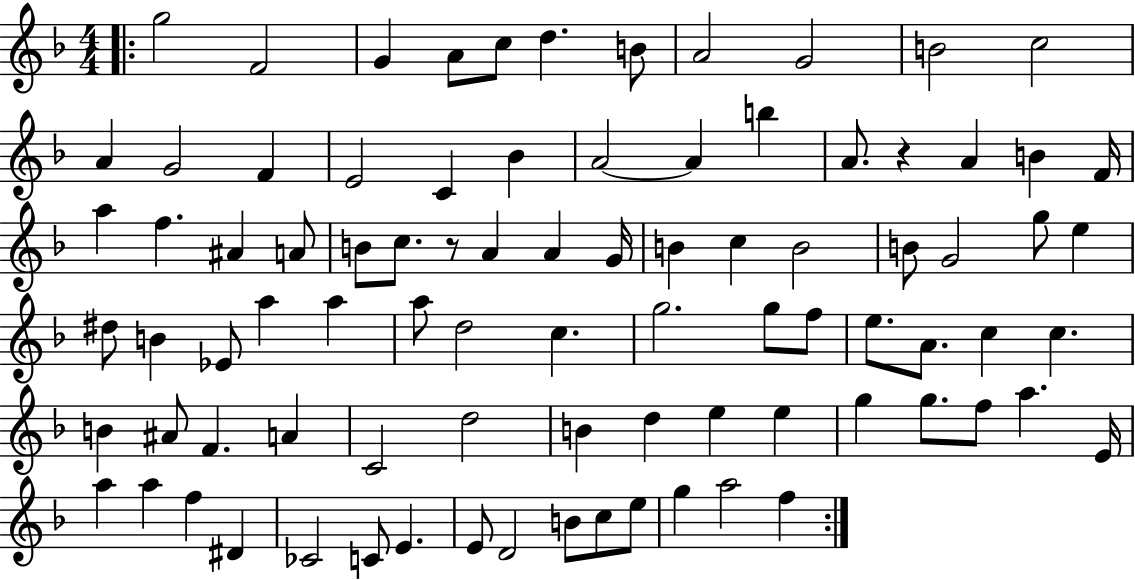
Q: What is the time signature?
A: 4/4